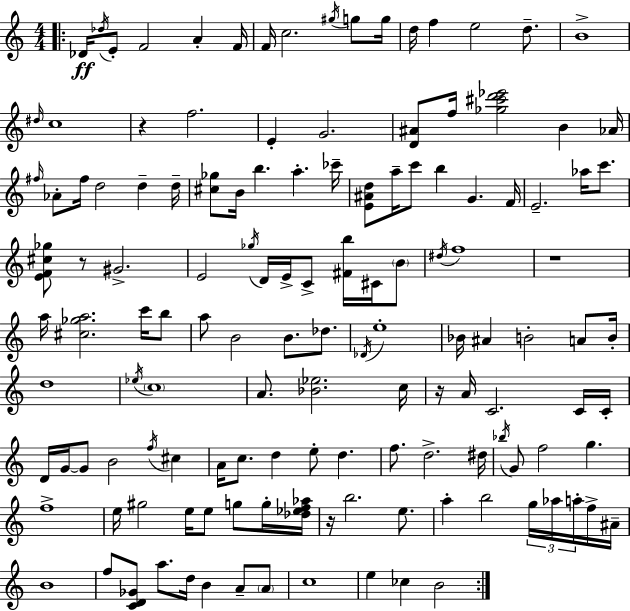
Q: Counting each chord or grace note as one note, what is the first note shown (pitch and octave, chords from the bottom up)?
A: Db4